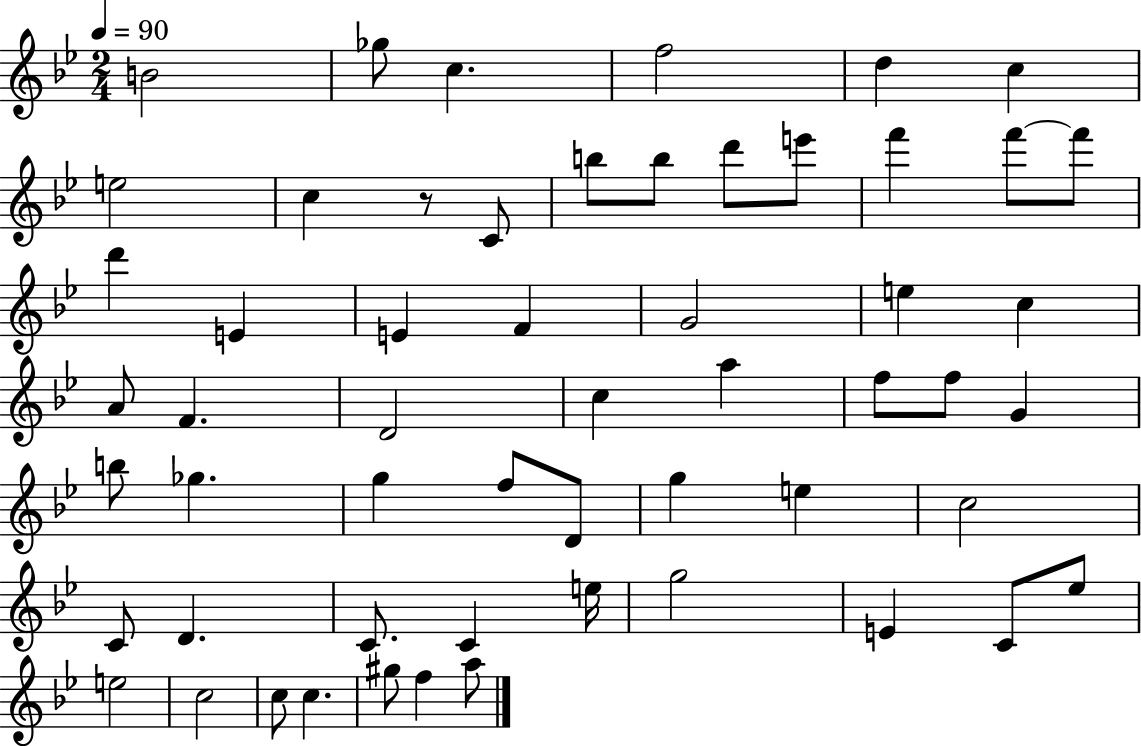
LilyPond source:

{
  \clef treble
  \numericTimeSignature
  \time 2/4
  \key bes \major
  \tempo 4 = 90
  b'2 | ges''8 c''4. | f''2 | d''4 c''4 | \break e''2 | c''4 r8 c'8 | b''8 b''8 d'''8 e'''8 | f'''4 f'''8~ f'''8 | \break d'''4 e'4 | e'4 f'4 | g'2 | e''4 c''4 | \break a'8 f'4. | d'2 | c''4 a''4 | f''8 f''8 g'4 | \break b''8 ges''4. | g''4 f''8 d'8 | g''4 e''4 | c''2 | \break c'8 d'4. | c'8. c'4 e''16 | g''2 | e'4 c'8 ees''8 | \break e''2 | c''2 | c''8 c''4. | gis''8 f''4 a''8 | \break \bar "|."
}